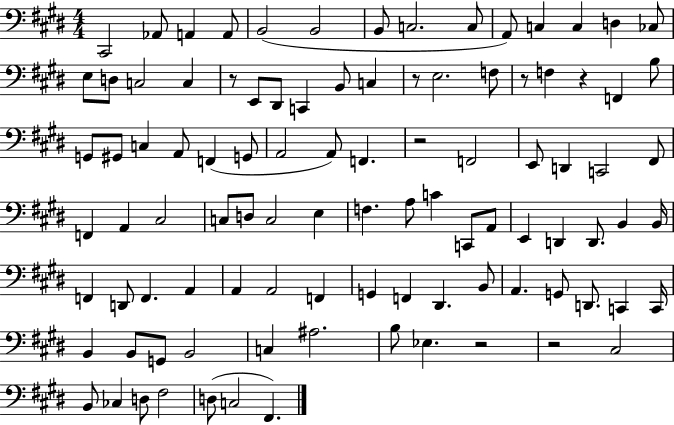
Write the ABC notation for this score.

X:1
T:
M:4/4
L:1/8
K:E clef=bass
C,,4 _A,, =A,,2 =A,, | (B,,4 B,,4 | B,, =C,6 =C, | A,,) =C,2 =C,2 =D,2 _C, |
E, =D, =C,4 =C,2 | z E,, D,, =C,,2 B,, =C,2 | z E,6 =F, | z =F,2 z2 =F,,2 B, |
=G,, ^G,, =C,2 A,, (=F,,2 =G,, | A,,4 A,,) =F,,3 | z4 =F,,4 | E,, =D,,2 =C,,4 F,, |
=F,,2 A,,2 C,4 | =C, =D, =C,4 E,2 | =F,3 A, =C2 =C,, A,, | E,,2 =D,,2 =D,,3/2 B,,2 B,,/2 |
=F,,2 =D,, =F,,3 A,,2 | A,,2 A,,4 =F,,2 | =G,,2 =F,,2 D,,3 B,, | A,,3 =G,, =D,,3/2 =C,,2 =C,,/2 |
B,,2 B,, =G,, B,,4 | =C,2 ^A,6 | B, _E,3 z4 | z4 C,4 |
B,, _C,2 =D, F,4 | (=D, =C,4 F,,3) |]